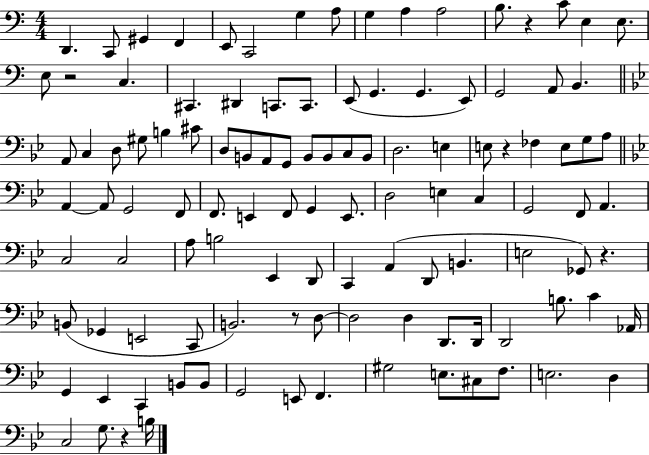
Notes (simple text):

D2/q. C2/e G#2/q F2/q E2/e C2/h G3/q A3/e G3/q A3/q A3/h B3/e. R/q C4/e E3/q E3/e. E3/e R/h C3/q. C#2/q. D#2/q C2/e. C2/e. E2/e G2/q. G2/q. E2/e G2/h A2/e B2/q. A2/e C3/q D3/e G#3/e B3/q C#4/e D3/e B2/e A2/e G2/e B2/e B2/e C3/e B2/e D3/h. E3/q E3/e R/q Fb3/q E3/e G3/e A3/e A2/q A2/e G2/h F2/e F2/e. E2/q F2/e G2/q E2/e. D3/h E3/q C3/q G2/h F2/e A2/q. C3/h C3/h A3/e B3/h Eb2/q D2/e C2/q A2/q D2/e B2/q. E3/h Gb2/e R/q. B2/e Gb2/q E2/h C2/e B2/h. R/e D3/e D3/h D3/q D2/e. D2/s D2/h B3/e. C4/q Ab2/s G2/q Eb2/q C2/q B2/e B2/e G2/h E2/e F2/q. G#3/h E3/e. C#3/e F3/e. E3/h. D3/q C3/h G3/e. R/q B3/s